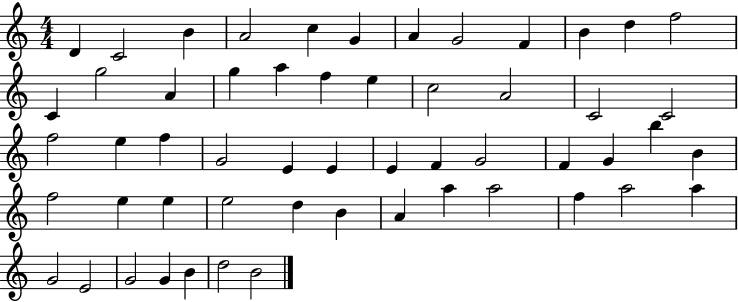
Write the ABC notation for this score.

X:1
T:
M:4/4
L:1/8
K:C
D2 C4 B2 | A4 c2 G2 | A2 G4 F2 | B2 d2 f4 |
C2 g4 A2 | g2 a2 f2 e2 | c4 A4 | C4 C4 |
f4 e2 f2 | G4 E2 E2 | E2 F2 G4 | F2 G2 b2 B2 |
f4 e2 e2 | e4 d2 B2 | A2 a2 a4 | f2 a4 a2 |
G4 E4 | G4 G2 B2 | d4 B4 |]